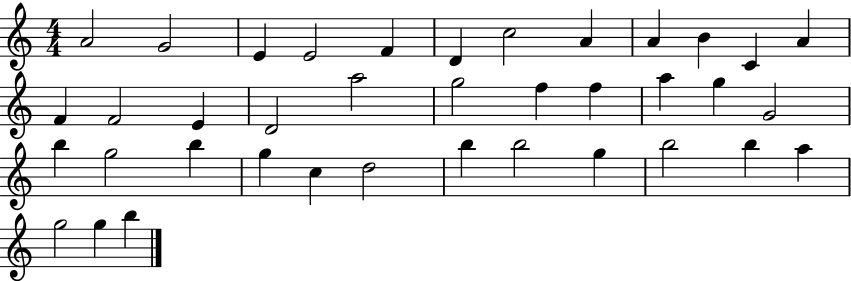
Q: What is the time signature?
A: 4/4